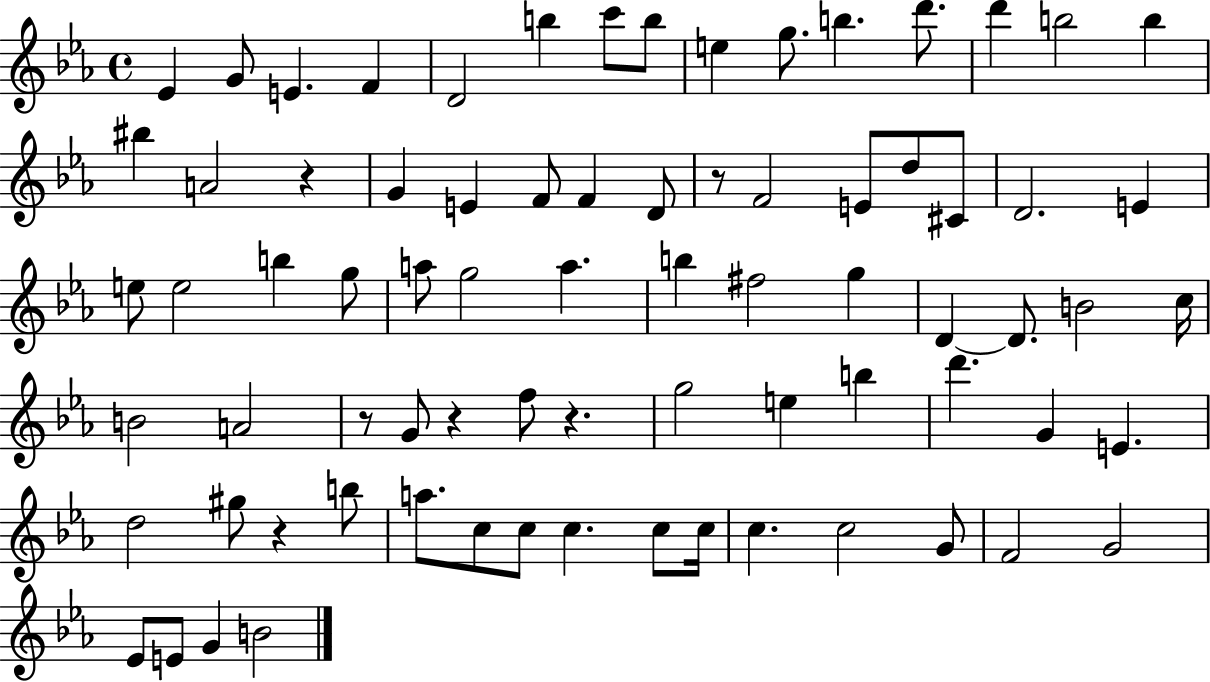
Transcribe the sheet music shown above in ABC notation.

X:1
T:
M:C
L:1/8
K:Eb
E2 G =E3 F2 | D4 =b2 c' =b | =e2 g3/2 =b3 d'3/2 | d'2 =b4 =b2 |
^b2 =A4 z2 | G2 =E2 F F2 D | z F4 =E d ^C | D6 =E2 |
=e =e4 =b2 g | =a g4 =a3 | =b2 ^f4 g2 | D2- D3/2 =B4 c/2 |
=B4 =A4 | z G z2 f z3 | g4 =e2 =b2 | d'3 G2 =E3 |
d4 ^g z2 =b | =a3/2 c c c3 c c/2 | c3 c4 G | F4 G4 |
E =E G2 =B4 |]